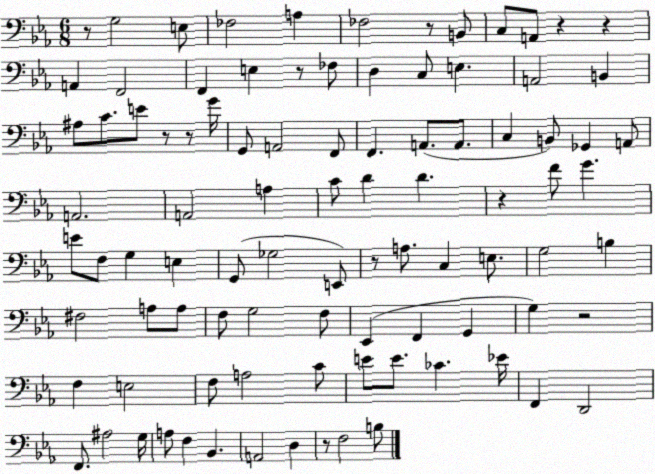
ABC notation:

X:1
T:
M:6/8
L:1/8
K:Eb clef=bass
z G,4 =E, | _F,4 =A,2 | _F,4 z =B,, | C, =A,, z2 z2 |
=A,,2 F,,4 | F,,2 =E,2 z _F, | D,2 C, =E,3 | =A,,4 =B,,2 |
^A, C3/2 =E z z G/2 | G,, =A,,4 F,, | F,,3 (=A,,3/2 =A,,3/2 | C,2 =B,,) _G,,2 =A,, |
=A,,6 | =A,,4 =A,2 | C D2 D3 | z2 F G3 |
=E F, G,2 =E,2 | (G,, _G,4 =E,,) | z =A,3/2 C,2 =E,3/2 | G,4 =B,2 |
^F,4 =A, =A, | F, G,4 F, | (E,,2 F,,2 G,,2 | G,2) z4 |
F,2 =E,4 | F, =A,4 C | =E =E3/2 _C3 _E/2 | F,,2 D,,4 |
F,,3/2 ^A,4 G,/2 | =A, F,2 B,,3 | =A,,4 D,2 | z F,4 =B, |]